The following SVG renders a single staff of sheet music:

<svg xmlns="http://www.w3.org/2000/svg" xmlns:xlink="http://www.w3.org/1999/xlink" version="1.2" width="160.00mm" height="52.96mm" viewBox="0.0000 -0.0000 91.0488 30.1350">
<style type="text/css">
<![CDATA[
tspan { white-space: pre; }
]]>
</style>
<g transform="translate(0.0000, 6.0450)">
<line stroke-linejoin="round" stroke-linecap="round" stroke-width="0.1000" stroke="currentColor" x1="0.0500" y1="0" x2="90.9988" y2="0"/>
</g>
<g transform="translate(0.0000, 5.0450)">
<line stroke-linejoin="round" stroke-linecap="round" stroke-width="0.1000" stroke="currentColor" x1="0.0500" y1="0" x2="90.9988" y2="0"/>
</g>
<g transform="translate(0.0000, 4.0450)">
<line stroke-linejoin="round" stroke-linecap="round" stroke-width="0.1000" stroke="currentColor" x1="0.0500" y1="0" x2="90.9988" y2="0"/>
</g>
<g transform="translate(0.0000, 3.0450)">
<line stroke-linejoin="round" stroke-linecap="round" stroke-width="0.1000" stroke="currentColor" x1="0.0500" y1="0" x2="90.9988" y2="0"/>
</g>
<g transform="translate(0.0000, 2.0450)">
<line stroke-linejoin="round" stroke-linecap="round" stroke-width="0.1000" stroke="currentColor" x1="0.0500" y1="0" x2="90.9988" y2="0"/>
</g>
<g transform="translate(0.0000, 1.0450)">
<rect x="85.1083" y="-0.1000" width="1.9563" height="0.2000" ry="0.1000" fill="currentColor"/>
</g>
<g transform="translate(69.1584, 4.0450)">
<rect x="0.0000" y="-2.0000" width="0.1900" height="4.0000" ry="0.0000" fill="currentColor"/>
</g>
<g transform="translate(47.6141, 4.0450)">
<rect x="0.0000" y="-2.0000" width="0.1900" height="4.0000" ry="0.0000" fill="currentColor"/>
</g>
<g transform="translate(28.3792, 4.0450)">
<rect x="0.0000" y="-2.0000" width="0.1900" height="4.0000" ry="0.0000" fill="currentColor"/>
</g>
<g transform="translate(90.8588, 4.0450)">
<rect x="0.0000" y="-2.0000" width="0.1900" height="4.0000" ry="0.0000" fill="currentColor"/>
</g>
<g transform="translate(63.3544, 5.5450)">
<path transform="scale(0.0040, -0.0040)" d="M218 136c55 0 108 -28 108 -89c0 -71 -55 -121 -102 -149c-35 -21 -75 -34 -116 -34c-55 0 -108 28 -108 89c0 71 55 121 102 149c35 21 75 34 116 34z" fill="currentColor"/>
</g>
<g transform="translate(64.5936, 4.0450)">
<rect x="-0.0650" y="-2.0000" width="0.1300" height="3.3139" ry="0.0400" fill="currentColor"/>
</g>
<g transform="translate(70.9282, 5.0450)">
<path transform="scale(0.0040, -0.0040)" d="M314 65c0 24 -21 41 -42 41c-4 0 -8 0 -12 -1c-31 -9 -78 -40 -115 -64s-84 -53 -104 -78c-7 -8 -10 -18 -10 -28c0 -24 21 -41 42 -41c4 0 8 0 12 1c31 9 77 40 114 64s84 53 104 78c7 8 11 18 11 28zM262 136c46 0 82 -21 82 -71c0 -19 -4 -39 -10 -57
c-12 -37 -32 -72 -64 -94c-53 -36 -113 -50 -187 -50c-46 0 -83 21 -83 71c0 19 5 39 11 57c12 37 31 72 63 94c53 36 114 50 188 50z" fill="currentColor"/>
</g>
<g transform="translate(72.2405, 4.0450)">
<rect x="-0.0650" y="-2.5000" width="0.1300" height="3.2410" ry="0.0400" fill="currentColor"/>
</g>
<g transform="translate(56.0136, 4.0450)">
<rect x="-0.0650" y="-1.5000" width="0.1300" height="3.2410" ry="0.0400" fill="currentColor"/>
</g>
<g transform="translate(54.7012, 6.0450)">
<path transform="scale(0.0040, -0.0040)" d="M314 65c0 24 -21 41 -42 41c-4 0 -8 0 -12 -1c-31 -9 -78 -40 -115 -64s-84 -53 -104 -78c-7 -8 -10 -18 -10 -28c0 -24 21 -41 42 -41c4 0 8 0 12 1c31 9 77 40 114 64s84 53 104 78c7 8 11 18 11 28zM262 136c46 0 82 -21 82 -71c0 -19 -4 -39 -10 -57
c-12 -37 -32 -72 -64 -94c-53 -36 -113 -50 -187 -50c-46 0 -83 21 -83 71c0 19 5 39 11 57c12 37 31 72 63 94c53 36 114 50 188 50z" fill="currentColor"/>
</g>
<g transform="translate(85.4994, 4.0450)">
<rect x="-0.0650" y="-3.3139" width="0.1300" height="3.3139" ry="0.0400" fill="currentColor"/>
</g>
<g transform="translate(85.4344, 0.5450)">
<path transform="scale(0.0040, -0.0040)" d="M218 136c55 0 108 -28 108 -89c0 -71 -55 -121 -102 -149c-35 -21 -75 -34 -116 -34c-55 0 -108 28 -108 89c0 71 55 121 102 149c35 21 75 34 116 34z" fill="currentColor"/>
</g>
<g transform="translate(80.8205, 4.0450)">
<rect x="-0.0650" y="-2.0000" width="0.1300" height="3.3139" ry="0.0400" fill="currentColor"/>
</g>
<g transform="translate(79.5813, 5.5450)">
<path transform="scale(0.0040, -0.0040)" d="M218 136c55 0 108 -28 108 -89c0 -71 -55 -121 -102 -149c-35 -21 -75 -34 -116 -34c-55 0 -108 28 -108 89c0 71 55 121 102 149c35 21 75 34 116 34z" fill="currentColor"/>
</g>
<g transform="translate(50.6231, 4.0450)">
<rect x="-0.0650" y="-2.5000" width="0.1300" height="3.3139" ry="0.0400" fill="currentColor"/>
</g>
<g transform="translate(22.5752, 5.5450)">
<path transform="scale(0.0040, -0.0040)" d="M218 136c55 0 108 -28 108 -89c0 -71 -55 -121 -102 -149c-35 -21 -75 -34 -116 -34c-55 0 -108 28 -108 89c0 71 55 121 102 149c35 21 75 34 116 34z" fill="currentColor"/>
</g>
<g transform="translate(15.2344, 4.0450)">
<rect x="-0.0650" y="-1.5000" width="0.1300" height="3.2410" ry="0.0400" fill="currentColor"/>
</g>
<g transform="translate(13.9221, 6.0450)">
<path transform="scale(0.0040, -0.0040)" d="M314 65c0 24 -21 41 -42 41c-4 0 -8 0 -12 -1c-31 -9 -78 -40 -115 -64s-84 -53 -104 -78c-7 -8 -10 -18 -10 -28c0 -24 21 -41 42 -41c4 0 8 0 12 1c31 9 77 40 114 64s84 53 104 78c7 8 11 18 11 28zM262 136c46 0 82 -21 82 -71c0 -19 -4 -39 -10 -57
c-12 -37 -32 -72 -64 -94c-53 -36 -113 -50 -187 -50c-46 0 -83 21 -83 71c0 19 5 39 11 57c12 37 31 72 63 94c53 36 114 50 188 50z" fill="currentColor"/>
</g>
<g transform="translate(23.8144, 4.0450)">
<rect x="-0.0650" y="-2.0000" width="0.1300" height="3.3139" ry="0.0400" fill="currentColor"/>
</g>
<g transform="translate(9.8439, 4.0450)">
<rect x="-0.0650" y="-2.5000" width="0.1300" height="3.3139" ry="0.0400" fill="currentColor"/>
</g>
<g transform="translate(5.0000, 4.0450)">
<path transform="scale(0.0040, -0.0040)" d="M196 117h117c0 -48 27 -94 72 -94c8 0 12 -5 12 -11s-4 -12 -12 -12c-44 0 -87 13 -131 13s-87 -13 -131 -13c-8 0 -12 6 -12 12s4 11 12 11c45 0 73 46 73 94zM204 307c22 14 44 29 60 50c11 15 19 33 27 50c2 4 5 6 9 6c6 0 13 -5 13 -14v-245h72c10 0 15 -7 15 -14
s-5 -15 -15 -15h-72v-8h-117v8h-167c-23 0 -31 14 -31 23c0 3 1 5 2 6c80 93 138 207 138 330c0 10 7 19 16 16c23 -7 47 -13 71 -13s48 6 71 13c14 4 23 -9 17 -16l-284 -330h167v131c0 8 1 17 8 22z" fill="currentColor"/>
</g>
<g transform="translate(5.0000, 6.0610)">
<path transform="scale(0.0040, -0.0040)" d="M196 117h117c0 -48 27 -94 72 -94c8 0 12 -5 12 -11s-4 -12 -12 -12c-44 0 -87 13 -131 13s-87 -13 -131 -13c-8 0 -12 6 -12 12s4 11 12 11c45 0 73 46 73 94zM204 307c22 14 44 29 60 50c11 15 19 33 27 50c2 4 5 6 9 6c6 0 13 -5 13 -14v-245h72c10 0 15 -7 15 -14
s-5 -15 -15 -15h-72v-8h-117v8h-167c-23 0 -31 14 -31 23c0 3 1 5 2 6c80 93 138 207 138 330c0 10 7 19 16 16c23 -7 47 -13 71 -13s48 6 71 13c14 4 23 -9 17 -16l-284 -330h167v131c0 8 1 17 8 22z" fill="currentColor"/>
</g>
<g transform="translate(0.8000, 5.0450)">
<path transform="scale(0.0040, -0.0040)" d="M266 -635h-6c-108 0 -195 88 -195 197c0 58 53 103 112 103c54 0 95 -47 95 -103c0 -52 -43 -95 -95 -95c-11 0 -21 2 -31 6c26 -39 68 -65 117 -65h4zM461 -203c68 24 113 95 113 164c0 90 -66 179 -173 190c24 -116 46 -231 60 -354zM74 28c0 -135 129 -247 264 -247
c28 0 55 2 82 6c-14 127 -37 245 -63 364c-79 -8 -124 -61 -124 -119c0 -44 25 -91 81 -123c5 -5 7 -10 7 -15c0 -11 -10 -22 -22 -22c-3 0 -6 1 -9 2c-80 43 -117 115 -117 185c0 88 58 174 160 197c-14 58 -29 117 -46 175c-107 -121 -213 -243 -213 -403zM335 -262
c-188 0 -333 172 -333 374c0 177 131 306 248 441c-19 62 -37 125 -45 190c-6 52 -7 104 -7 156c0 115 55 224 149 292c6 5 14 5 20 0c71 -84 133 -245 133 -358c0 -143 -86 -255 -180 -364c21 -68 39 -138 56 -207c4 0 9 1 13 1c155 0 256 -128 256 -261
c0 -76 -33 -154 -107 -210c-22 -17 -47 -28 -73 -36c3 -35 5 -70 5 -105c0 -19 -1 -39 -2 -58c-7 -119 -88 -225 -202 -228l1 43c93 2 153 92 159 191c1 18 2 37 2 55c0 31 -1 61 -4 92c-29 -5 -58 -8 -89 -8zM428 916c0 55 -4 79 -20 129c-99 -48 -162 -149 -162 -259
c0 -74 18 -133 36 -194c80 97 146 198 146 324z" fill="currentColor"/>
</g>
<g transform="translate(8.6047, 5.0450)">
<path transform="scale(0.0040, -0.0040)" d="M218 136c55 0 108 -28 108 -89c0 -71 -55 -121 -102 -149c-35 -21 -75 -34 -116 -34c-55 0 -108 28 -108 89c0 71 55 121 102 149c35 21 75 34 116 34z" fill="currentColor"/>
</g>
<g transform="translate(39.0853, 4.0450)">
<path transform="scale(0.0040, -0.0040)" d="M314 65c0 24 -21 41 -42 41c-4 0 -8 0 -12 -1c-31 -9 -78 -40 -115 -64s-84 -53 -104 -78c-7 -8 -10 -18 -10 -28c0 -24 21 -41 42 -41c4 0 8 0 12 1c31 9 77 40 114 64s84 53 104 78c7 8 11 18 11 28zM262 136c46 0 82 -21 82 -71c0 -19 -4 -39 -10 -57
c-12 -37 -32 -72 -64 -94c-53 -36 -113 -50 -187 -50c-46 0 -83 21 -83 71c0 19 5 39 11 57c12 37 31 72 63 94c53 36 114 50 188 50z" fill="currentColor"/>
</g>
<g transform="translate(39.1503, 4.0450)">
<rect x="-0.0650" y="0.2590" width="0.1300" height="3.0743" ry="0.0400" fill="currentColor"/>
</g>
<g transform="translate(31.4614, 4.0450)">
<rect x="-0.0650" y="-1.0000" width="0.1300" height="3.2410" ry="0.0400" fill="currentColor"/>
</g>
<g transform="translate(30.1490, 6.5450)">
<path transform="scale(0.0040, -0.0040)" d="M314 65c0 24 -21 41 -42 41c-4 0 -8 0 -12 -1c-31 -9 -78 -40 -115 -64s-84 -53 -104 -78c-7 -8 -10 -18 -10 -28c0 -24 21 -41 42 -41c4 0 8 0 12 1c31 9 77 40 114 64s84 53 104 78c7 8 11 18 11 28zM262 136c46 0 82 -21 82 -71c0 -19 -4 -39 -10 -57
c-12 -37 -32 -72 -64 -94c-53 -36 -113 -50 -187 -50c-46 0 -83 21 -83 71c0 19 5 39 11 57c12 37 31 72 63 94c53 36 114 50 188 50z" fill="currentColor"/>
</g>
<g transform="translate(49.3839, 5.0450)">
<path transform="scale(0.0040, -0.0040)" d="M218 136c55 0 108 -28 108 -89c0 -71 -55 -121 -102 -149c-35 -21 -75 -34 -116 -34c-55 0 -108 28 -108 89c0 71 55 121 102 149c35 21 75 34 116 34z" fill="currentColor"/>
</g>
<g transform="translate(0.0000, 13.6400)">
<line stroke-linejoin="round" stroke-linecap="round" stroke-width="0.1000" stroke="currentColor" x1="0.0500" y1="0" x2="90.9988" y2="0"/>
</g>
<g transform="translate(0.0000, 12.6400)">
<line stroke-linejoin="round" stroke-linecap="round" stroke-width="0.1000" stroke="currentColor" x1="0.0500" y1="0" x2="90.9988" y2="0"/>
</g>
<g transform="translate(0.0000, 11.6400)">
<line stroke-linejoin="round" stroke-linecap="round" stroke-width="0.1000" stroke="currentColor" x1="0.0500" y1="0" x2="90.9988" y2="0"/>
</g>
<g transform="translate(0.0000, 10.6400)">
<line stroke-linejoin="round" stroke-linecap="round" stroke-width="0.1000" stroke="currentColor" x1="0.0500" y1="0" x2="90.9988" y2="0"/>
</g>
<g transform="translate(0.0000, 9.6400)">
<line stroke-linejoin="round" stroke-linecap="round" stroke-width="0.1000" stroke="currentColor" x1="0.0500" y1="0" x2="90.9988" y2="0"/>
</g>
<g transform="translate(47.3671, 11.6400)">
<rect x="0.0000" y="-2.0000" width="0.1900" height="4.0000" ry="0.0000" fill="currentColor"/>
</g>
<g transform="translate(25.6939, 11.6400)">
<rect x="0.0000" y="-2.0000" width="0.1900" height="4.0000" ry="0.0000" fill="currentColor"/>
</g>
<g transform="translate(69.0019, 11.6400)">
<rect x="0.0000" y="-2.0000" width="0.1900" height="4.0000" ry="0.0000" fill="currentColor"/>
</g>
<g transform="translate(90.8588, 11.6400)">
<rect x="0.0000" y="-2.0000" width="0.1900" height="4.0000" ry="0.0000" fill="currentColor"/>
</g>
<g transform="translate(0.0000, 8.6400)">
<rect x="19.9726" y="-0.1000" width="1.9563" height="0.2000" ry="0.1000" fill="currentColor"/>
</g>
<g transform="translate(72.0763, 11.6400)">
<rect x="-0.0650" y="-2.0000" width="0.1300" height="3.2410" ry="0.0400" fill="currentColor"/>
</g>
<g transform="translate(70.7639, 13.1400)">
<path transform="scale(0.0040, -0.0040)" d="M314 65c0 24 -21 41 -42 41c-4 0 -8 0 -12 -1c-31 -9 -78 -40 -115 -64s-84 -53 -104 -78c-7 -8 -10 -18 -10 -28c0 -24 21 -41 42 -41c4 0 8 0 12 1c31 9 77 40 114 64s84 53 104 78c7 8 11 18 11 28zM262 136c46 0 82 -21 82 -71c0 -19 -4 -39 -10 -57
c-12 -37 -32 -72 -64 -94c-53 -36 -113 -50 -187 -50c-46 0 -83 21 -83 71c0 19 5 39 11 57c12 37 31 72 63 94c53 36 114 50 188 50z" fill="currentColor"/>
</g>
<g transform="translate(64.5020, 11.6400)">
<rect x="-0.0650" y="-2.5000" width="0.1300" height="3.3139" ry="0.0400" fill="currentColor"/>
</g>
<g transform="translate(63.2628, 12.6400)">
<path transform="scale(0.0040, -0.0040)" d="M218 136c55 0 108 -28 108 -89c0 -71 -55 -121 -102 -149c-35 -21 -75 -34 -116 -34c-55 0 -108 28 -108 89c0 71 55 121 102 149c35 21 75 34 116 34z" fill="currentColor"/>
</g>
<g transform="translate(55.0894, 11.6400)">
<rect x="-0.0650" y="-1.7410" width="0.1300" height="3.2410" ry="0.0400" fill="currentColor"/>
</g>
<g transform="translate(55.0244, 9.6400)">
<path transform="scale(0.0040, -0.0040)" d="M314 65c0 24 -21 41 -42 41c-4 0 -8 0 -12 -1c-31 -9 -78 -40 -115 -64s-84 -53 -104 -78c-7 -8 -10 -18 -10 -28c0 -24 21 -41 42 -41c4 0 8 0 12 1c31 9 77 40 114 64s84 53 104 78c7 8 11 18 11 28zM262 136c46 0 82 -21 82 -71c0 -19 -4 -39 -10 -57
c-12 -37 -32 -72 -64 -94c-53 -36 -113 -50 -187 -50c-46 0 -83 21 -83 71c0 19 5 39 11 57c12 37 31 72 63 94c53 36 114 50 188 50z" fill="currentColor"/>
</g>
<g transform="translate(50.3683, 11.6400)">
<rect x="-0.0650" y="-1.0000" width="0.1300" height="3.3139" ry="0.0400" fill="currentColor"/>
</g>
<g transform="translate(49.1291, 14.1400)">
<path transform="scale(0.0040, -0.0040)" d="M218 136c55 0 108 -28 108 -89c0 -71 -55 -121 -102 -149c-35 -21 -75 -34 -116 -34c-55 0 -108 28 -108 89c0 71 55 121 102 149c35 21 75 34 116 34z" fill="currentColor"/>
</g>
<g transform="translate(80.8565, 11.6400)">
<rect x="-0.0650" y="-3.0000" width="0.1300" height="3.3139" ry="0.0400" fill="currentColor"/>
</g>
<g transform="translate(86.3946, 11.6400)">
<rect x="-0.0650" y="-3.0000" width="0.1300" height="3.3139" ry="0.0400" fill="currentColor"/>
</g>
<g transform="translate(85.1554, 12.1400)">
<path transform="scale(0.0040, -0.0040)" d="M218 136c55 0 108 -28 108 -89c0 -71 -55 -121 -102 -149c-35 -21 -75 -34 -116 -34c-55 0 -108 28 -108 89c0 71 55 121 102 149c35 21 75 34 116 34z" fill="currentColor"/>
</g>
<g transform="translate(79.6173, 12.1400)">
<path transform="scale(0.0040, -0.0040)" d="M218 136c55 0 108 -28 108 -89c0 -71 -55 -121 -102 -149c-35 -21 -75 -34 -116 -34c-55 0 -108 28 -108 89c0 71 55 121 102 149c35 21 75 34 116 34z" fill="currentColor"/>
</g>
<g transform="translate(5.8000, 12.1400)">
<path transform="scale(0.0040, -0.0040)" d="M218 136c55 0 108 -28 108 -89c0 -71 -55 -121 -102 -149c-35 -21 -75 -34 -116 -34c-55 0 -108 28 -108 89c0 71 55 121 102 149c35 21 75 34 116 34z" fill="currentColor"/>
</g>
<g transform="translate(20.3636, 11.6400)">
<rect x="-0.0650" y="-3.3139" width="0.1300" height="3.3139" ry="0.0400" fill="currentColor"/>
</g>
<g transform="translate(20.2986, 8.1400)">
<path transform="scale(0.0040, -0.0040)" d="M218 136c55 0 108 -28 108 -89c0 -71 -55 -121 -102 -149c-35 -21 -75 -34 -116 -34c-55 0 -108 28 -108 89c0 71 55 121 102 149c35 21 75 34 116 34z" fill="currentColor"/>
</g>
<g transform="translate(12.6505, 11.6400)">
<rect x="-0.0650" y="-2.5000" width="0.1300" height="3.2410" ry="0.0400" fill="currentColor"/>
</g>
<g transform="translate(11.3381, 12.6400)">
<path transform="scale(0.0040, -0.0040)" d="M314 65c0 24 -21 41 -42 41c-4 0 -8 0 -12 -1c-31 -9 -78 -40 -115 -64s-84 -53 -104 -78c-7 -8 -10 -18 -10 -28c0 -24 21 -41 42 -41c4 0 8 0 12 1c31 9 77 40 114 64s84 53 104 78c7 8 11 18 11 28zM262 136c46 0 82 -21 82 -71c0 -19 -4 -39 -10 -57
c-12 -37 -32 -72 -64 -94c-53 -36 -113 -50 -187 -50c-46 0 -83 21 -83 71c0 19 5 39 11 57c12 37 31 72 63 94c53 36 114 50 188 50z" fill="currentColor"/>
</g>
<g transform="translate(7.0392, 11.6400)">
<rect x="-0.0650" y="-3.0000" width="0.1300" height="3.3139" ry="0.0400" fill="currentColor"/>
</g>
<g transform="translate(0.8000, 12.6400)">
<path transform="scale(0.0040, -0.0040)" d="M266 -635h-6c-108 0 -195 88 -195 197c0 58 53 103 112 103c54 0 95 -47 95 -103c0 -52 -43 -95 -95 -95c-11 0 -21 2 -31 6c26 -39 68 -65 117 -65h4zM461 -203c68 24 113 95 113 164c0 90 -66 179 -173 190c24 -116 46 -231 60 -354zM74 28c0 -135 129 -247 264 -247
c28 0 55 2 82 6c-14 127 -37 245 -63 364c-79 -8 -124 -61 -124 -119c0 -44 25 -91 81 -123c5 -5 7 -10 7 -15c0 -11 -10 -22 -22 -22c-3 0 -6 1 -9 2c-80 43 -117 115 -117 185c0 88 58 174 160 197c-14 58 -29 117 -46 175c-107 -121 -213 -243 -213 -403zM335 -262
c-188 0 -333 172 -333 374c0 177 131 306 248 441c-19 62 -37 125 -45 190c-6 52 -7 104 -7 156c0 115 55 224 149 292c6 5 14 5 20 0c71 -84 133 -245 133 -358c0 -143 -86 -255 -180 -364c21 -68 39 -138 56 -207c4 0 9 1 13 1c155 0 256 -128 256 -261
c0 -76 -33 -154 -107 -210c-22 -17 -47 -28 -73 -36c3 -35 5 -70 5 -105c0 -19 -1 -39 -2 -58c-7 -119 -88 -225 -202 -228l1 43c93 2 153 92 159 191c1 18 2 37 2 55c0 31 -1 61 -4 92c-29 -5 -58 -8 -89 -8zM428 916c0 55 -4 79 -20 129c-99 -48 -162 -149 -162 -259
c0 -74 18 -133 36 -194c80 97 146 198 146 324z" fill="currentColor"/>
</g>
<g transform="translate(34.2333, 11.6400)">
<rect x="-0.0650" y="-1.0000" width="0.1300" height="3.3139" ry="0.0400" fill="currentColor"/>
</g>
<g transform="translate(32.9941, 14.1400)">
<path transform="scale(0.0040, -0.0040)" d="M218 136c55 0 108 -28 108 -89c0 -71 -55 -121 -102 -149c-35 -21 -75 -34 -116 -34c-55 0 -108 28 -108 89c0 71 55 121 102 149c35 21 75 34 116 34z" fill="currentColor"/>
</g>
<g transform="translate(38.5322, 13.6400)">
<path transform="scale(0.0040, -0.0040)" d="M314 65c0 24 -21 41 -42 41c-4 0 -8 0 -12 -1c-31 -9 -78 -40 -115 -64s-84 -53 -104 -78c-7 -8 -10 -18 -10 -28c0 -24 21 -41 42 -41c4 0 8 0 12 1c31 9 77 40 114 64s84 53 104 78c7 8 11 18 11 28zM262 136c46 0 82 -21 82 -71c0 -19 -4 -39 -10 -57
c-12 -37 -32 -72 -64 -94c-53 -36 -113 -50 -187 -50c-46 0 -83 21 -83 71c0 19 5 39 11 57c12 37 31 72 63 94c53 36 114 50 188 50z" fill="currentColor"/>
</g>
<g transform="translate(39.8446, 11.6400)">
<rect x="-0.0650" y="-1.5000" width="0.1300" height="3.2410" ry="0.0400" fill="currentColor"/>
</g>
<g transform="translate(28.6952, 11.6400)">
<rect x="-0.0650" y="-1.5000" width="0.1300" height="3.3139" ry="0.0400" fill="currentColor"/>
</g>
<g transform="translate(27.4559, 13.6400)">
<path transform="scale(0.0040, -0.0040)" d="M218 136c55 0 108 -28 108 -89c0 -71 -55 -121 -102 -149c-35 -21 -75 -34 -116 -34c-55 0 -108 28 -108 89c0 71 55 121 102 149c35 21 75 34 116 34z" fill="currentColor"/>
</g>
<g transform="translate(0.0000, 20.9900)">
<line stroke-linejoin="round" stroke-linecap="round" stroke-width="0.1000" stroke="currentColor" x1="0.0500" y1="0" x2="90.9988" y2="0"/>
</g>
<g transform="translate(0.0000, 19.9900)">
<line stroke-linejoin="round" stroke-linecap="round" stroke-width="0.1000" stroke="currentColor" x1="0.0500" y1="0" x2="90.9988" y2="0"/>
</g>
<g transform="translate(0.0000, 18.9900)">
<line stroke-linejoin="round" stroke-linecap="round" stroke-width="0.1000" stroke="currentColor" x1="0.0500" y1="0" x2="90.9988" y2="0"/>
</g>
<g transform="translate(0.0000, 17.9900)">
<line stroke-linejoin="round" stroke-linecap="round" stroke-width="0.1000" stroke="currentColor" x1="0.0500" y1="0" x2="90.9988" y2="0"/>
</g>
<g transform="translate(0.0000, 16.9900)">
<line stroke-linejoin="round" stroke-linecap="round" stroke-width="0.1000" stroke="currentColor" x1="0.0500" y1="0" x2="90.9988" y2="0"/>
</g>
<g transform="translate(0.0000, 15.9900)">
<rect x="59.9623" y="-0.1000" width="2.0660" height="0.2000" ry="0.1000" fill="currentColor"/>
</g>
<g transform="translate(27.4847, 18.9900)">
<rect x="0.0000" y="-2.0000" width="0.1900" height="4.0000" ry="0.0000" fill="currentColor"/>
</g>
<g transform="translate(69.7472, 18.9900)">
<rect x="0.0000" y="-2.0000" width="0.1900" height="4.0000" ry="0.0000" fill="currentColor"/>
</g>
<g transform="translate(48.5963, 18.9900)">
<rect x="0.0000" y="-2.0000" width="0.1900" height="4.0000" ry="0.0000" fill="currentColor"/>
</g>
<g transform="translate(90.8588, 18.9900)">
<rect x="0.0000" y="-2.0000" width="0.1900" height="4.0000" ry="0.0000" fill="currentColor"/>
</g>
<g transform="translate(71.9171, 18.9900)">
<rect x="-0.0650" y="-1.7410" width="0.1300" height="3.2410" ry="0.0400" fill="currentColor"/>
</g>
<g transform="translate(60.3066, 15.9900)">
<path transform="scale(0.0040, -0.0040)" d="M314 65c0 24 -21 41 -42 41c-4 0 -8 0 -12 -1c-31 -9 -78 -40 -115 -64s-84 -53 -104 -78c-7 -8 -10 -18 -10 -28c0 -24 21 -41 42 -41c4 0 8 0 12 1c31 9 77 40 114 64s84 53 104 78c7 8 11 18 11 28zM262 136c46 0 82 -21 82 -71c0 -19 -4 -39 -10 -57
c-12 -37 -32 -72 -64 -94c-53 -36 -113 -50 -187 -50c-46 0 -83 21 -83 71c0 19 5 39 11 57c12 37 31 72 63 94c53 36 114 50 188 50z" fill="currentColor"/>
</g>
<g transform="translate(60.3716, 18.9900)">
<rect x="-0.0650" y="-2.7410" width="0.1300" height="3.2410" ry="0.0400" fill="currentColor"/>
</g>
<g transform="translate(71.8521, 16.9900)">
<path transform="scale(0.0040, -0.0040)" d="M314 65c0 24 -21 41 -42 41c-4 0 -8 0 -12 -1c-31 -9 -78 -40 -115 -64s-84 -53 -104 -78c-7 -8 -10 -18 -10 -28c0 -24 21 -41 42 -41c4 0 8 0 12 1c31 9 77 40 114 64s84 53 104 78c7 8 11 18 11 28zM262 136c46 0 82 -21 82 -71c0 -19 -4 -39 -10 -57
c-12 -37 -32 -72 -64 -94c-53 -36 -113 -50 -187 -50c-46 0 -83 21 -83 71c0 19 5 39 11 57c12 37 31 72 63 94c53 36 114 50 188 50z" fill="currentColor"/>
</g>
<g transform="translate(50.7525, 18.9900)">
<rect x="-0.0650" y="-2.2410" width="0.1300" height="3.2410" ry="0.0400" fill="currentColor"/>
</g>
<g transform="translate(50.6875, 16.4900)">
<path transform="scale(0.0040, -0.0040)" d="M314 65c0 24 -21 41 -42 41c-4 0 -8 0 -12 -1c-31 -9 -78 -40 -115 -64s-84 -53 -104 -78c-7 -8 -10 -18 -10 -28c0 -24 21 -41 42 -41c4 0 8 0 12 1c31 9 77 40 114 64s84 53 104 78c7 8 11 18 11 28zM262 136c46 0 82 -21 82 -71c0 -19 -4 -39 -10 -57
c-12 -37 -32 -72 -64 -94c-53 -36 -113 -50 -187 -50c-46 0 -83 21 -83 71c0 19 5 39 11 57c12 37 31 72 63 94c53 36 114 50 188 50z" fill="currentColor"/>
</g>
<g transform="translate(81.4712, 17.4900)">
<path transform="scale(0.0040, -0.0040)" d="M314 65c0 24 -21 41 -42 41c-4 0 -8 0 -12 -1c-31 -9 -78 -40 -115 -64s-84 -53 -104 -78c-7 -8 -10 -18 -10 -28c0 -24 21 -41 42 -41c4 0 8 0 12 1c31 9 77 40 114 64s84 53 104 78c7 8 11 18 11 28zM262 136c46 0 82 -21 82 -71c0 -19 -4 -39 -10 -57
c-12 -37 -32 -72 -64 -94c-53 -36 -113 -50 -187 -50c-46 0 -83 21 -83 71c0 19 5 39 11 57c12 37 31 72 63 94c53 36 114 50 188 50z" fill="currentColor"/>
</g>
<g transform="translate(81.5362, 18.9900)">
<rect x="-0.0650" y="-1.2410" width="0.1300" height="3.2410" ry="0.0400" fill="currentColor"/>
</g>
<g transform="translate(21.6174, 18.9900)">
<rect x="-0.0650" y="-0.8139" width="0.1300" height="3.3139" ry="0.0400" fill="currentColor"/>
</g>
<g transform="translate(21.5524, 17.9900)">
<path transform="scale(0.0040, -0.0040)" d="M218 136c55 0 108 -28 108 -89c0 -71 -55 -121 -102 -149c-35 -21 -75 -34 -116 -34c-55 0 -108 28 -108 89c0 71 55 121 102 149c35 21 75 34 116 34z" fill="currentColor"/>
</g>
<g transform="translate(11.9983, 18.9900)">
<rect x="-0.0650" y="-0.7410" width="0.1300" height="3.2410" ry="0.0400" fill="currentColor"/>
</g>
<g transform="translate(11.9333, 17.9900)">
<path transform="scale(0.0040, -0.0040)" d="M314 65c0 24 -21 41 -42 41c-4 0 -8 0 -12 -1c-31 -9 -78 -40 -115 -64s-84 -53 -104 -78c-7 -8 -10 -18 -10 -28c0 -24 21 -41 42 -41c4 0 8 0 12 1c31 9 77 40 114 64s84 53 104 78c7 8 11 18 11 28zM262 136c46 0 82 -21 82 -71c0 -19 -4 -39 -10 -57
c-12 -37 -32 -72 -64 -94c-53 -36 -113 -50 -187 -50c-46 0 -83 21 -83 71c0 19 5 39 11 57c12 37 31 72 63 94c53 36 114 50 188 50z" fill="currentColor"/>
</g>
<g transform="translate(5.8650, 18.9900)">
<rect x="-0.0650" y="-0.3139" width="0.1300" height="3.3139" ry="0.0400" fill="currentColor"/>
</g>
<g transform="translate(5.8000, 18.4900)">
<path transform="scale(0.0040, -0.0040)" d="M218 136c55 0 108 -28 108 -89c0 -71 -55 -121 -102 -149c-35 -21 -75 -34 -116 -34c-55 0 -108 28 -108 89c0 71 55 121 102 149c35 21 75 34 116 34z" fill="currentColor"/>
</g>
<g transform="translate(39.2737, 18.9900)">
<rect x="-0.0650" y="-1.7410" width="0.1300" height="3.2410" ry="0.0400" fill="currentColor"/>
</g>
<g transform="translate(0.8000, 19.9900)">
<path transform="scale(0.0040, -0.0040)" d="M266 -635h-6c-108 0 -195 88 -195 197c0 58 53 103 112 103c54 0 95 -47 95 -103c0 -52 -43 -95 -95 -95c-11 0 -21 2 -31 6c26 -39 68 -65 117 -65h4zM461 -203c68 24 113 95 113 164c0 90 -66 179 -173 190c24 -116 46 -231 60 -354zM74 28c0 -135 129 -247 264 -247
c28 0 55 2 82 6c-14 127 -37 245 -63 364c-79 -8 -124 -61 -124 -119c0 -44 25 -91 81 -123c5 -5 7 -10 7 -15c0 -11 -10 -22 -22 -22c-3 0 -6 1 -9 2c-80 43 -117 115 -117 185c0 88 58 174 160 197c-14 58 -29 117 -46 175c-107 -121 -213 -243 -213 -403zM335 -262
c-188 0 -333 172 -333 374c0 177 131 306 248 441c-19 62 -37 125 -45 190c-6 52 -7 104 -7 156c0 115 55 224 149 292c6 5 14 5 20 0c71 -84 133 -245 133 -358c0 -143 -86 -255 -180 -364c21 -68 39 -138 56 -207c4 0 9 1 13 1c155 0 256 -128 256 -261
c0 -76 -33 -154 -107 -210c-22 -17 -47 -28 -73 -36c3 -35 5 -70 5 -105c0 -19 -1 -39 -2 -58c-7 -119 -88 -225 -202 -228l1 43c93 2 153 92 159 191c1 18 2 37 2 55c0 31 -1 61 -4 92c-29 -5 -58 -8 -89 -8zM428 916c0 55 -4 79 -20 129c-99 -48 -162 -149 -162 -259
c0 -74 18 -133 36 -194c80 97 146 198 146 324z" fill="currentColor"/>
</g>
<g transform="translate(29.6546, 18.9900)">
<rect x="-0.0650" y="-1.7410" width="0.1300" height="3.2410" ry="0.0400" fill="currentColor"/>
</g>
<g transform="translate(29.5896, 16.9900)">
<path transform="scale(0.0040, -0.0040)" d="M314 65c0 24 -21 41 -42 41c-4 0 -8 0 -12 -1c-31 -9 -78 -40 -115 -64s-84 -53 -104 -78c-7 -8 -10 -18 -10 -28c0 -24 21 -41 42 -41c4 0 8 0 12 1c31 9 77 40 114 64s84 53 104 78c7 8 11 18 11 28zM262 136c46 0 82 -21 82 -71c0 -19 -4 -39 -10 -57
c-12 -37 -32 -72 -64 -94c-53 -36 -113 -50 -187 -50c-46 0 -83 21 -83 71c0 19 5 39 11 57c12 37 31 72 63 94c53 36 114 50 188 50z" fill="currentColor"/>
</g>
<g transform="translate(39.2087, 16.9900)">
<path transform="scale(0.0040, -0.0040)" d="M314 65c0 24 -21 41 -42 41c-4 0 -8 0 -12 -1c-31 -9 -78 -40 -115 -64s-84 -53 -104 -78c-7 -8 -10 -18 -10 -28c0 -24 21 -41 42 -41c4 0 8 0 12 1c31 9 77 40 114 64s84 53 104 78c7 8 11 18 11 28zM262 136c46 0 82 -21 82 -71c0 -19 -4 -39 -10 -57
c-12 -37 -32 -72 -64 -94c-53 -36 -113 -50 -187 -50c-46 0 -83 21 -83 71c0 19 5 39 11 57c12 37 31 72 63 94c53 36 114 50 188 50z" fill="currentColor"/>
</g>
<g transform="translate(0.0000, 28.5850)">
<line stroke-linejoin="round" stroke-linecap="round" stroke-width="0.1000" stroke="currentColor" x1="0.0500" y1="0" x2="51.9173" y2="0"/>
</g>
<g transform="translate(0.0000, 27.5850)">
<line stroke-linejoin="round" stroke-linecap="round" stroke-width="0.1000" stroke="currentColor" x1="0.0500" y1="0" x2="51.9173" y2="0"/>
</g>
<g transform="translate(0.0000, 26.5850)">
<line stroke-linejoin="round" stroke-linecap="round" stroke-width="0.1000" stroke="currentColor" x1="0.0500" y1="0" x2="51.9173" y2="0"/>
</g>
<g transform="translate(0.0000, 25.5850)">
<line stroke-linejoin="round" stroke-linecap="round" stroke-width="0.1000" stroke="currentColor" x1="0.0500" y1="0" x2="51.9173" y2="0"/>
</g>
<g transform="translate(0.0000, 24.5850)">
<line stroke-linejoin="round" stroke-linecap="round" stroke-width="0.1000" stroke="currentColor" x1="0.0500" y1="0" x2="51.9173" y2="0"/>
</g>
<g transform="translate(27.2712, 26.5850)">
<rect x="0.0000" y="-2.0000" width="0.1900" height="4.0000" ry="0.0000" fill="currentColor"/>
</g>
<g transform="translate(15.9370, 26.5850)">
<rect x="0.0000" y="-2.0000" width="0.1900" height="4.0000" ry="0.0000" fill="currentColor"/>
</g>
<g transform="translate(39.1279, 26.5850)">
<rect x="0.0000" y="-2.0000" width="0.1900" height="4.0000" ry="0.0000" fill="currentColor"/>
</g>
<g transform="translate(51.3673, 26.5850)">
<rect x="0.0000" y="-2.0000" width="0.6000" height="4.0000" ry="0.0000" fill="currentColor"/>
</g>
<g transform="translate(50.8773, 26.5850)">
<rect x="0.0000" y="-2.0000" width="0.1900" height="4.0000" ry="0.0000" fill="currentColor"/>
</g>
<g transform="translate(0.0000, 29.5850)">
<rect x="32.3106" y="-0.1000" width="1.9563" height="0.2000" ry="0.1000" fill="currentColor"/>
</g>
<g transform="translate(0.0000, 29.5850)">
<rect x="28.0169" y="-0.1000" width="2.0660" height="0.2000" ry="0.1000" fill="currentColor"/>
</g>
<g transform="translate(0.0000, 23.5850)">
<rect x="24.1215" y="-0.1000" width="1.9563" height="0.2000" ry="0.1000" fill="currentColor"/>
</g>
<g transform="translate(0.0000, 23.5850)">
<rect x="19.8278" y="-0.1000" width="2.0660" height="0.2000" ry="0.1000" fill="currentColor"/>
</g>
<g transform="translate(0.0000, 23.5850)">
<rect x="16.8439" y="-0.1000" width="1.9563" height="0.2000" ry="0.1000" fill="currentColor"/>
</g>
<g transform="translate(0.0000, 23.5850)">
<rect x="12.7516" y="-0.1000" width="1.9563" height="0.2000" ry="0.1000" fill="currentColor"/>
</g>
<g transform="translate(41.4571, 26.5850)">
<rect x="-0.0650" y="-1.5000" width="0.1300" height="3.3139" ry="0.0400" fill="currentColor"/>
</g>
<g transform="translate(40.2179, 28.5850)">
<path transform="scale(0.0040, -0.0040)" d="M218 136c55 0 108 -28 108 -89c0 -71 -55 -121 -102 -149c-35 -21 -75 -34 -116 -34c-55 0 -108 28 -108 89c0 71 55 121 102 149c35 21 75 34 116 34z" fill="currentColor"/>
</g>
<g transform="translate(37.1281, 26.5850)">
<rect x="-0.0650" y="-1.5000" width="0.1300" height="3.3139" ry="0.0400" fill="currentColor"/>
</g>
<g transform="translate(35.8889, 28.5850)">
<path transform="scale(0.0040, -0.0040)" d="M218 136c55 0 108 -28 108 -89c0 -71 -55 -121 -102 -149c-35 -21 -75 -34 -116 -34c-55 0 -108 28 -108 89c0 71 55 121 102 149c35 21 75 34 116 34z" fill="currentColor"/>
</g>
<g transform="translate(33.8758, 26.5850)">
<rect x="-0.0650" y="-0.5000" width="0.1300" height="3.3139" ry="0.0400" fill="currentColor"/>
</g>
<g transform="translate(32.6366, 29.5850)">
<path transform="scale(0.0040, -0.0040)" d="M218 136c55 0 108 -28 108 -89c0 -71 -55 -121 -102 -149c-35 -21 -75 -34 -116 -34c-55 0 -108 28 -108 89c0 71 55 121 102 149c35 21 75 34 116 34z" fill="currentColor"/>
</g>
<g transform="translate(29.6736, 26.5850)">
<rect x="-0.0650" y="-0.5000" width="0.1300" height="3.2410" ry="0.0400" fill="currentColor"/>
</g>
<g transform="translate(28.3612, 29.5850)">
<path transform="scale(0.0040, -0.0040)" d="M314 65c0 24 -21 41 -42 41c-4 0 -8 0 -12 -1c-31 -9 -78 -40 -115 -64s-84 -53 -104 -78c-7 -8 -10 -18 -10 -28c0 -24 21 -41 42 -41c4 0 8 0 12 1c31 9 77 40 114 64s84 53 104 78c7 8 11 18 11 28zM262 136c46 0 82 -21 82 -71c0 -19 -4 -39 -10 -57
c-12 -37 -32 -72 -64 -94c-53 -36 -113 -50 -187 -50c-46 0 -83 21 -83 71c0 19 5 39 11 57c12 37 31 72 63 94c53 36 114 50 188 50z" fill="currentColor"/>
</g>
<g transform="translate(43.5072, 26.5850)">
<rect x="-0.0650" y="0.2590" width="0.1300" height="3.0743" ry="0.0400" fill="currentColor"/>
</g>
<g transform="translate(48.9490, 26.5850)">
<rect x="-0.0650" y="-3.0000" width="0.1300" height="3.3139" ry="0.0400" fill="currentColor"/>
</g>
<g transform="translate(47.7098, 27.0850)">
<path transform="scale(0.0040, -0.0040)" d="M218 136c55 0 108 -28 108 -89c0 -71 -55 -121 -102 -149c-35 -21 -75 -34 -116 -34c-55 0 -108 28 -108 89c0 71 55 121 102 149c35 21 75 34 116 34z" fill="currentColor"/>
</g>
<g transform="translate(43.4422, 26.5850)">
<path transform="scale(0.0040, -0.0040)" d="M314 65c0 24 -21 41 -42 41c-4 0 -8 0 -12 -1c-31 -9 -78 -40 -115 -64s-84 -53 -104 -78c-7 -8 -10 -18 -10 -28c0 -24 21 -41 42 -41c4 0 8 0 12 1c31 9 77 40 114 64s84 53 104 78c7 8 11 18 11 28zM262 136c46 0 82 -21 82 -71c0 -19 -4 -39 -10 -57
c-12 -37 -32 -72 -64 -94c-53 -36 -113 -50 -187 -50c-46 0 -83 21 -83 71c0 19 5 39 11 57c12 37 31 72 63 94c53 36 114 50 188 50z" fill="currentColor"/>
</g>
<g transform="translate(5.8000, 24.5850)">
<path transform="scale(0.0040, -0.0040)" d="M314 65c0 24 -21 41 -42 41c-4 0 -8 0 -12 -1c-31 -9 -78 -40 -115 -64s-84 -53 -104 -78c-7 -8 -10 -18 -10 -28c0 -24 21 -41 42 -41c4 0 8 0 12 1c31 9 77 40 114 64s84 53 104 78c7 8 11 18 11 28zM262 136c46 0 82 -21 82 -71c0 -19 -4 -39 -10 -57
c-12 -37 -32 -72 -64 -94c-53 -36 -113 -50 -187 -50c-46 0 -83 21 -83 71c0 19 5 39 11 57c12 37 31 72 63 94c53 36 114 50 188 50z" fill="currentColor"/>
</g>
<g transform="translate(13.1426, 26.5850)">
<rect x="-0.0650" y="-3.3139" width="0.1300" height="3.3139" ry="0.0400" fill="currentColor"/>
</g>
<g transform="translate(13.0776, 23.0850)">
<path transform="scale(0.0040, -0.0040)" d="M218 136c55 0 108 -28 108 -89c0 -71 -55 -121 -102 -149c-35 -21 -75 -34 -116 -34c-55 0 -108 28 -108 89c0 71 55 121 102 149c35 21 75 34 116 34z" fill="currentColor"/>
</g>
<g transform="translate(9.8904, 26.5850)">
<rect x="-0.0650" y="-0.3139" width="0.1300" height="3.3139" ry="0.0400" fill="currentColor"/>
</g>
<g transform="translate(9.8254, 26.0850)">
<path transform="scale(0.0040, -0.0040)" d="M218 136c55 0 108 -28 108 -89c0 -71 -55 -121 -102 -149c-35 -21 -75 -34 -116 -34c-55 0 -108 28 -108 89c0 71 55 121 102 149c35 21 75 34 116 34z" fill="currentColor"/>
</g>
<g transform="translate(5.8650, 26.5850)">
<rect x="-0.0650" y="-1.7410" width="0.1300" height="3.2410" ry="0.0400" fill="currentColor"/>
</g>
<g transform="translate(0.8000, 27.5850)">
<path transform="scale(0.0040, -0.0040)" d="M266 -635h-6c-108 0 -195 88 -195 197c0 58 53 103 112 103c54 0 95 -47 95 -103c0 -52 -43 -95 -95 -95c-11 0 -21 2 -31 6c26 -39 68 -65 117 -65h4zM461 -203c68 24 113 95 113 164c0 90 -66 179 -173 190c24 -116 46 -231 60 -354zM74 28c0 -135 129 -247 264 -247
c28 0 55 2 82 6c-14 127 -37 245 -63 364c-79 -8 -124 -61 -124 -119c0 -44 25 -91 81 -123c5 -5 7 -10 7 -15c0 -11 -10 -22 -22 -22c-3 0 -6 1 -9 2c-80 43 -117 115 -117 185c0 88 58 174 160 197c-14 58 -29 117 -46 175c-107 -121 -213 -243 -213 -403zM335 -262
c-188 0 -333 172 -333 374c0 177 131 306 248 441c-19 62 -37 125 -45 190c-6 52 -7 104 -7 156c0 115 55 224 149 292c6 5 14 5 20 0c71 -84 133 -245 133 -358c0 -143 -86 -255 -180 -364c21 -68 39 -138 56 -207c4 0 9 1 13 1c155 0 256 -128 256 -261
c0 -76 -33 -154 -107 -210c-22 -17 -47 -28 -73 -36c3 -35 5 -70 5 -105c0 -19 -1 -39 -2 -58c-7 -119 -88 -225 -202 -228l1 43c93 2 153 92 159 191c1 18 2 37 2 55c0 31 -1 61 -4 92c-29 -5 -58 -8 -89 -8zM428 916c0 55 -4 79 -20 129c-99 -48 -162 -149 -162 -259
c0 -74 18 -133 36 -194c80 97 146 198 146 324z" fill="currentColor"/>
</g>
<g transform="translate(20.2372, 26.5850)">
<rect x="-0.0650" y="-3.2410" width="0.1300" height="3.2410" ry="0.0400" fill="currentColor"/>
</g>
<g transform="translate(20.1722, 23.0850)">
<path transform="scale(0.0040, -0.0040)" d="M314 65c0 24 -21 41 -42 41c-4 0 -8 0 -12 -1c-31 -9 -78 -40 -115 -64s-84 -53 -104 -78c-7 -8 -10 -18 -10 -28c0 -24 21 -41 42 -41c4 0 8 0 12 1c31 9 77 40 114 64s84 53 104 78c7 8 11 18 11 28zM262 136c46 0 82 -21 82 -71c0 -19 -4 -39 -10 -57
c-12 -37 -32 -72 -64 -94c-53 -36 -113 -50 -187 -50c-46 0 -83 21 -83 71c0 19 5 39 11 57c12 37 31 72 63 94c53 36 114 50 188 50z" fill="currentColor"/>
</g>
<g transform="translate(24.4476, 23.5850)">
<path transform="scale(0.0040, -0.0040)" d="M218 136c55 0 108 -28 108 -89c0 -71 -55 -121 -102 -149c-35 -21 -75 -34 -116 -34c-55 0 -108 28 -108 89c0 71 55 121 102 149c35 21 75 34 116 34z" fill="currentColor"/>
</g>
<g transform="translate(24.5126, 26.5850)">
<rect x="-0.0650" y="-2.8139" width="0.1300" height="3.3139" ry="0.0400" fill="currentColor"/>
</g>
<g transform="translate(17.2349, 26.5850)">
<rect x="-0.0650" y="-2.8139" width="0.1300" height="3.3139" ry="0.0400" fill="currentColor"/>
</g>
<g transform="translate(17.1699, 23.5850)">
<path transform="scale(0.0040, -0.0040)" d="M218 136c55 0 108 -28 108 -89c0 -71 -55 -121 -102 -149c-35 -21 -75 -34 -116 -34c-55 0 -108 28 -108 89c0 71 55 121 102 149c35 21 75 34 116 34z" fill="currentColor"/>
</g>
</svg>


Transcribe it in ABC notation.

X:1
T:
M:4/4
L:1/8
K:C
G2 E4 F2 | D4 B4 | G2 E4 F2 | G4 F2 b2 |
A2 G4 b2 | E2 D2 E4 | D2 f4 G2 | F4 A2 A2 |
c2 d4 d2 | f4 f4 | g4 a4 | f4 e4 |
f4 c2 b2 | a2 b4 a2 | C4 C2 E2 | E2 B4 A2 |]